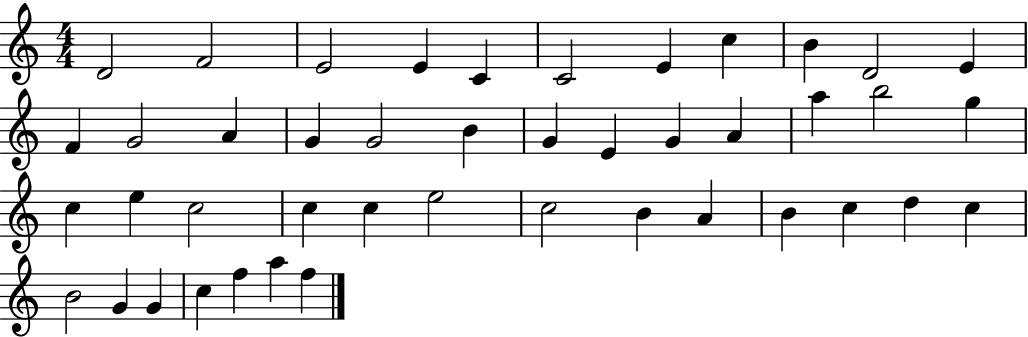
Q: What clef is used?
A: treble